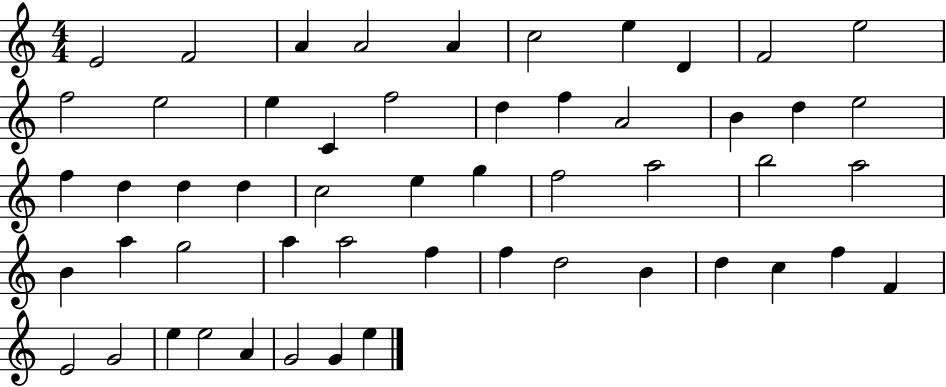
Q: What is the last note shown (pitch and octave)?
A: E5